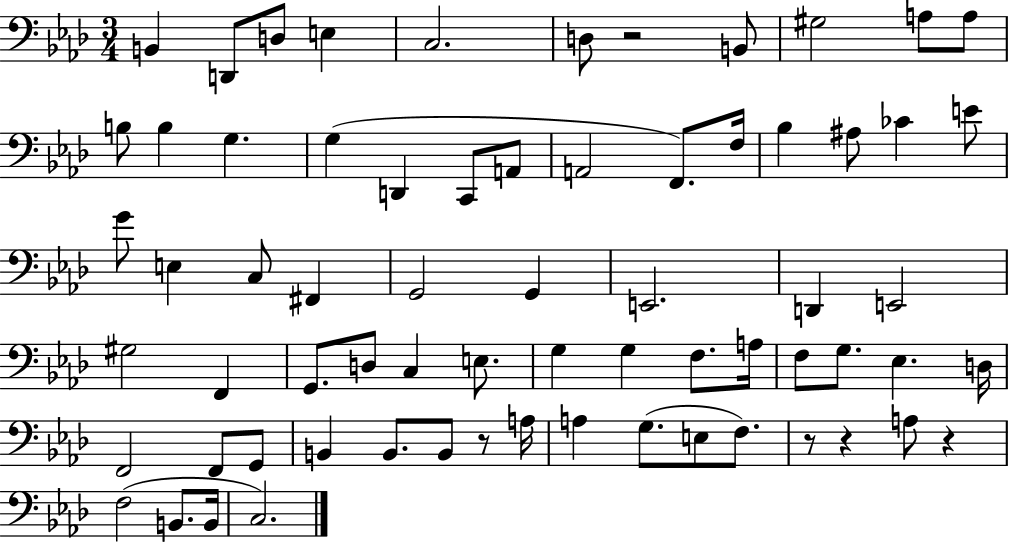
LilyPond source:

{
  \clef bass
  \numericTimeSignature
  \time 3/4
  \key aes \major
  b,4 d,8 d8 e4 | c2. | d8 r2 b,8 | gis2 a8 a8 | \break b8 b4 g4. | g4( d,4 c,8 a,8 | a,2 f,8.) f16 | bes4 ais8 ces'4 e'8 | \break g'8 e4 c8 fis,4 | g,2 g,4 | e,2. | d,4 e,2 | \break gis2 f,4 | g,8. d8 c4 e8. | g4 g4 f8. a16 | f8 g8. ees4. d16 | \break f,2 f,8 g,8 | b,4 b,8. b,8 r8 a16 | a4 g8.( e8 f8.) | r8 r4 a8 r4 | \break f2( b,8. b,16 | c2.) | \bar "|."
}